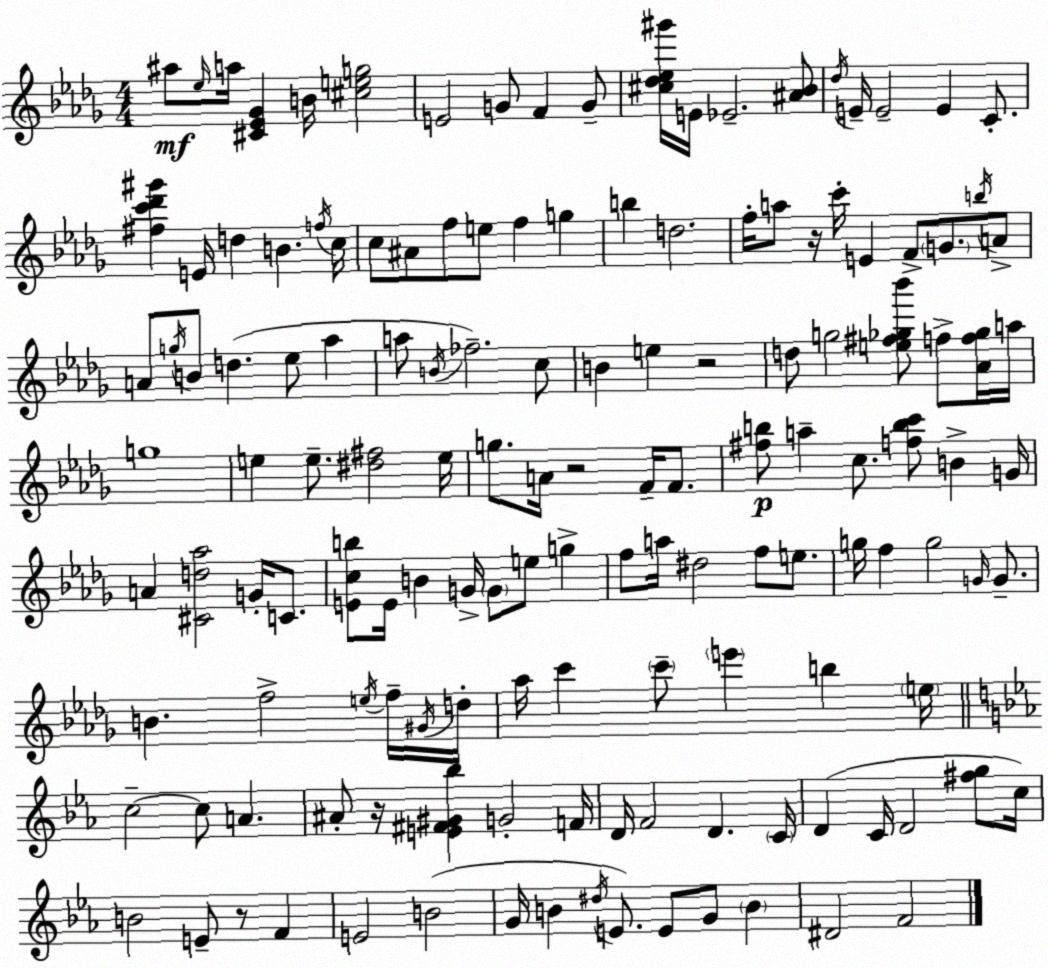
X:1
T:
M:4/4
L:1/8
K:Bbm
!mf!^a {e/2} =a/2 [^CEG]2 =B/2 [^c=e=g]4 | =E4 =G F2 !tenuto!=G | [^cde^g']/2 =E/2 !tenuto!_E6 [^AB] | {/d/2} !tenuto!=E/2 !tenuto!=E4 =E2 .C3/2 |
[^fc'd'^g']2 =E/2 =d2 =B3 {/=f/2} c/2 | c ^A f =e f2 =g2 | =b2 =d6 | .f/2 =a z/2 .c'/2 =E2 !accent!F =G3/2 {/=b/2} !accent!=A |
=A {/=g/2} =B (=d3 e _a2 | =a {/=B/2} !tenuto!_f6) c | =B2 =e2 z4 | =d =g4 [=e^f_gb'] !accent!=f [A=f_g]/2 =a/2 |
=g8 | =e2 !tenuto!=e3/2 [^d^f]4 =e/2 | =g3/2 =A/2 z4 !tenuto!F/2 F3/2 | !p![^f=b] !tenuto!=a2 c3/2 [=f=bc'] !accent!=B2 =G/2 |
=A2 [^C=d_a]4 .=G/2 =C3/2 | [=Ec=b] =E/2 =B2 !accent!=G/2 =G =e !accent!=g2 | f =a/2 ^d4 f =e3/2 | =g/2 f2 =g4 {=G/2} !tenuto!=G3/2 |
=B3 !accent!f4 {/=e/2} !tenuto!f/2 {/^G/2} .=d/2 | a/2 c'2 !tenuto!c' =e'2 =b2 =e/2 ||
K:Eb
!tenuto!c4- c =A3 | .^A z/2 [=E^F^Gb]2 .=G4 =F/2 | D/2 F4 D3 C/2 | (D2 C/2 D4 [^fg] c/2) |
=B4 !tenuto!=E z F2 | =E4 (=B4 | G/2 =B2 {/^d/2} =E3/2) =E G =B2 | ^D4 F4 |]